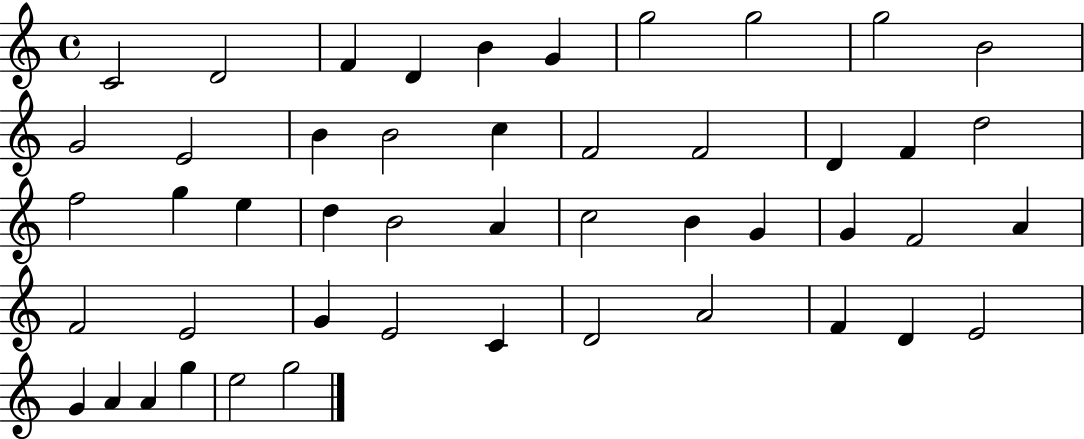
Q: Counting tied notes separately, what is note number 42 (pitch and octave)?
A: E4